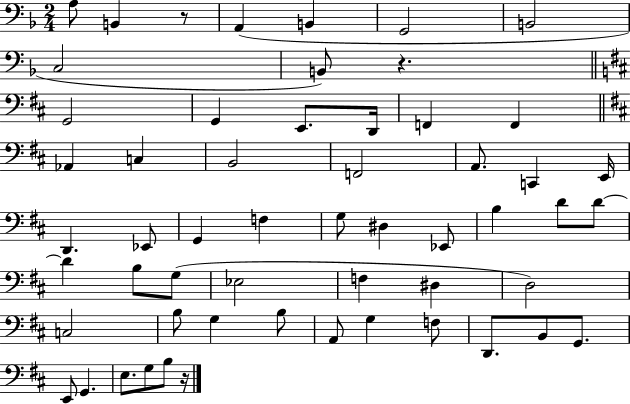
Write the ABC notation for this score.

X:1
T:
M:2/4
L:1/8
K:F clef=bass
A, =B,,2 z | (A,,2 =B,,2 | G,,4 | =B,,4 |
C,4 | =B,,) z3 ||
K:D clef=bass
G,,4 | G,,2 E,,3/2 D,,/2 | =F,,2 =F,,2 ||
K:Bm clef=bass
_A,,2 =C,2 | B,,4 | =F,,4 | A,,3/2 =C,,2 E,,/2 |
D,,3 _E,, | G,,2 =F,2 | G, ^D,2 _E,, | B,2 D D- |
D2 B, (G, | _E,4 | =F,2 ^D,2 | D,4) |
=C,4 | B, G,2 B, | A,, G,2 =F, | D,,3/2 B,, G,,3/2 |
E,, G,,3 | E,3/2 G, B, z/2 |]